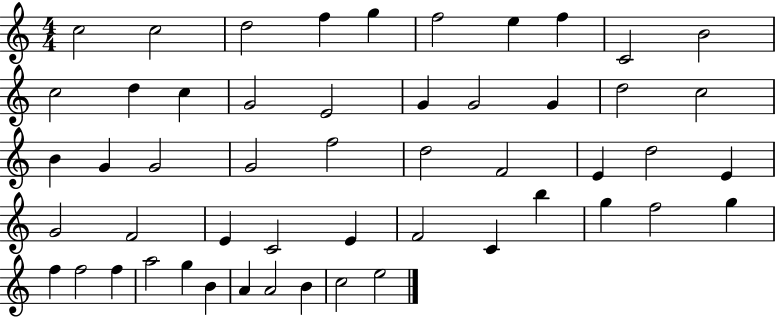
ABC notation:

X:1
T:
M:4/4
L:1/8
K:C
c4 c4 | d4 f2 g2 | f4 e2 f2 | C4 B4 |
c4 d2 c2 | G4 E4 | G2 G4 G2 | d4 c4 |
B2 G2 G4 | G4 f4 | d4 F4 | E2 d4 E2 |
G4 F4 | E2 C4 E2 | F4 C2 b2 | g2 f4 g2 |
f2 f4 f2 | a4 g2 B2 | A2 A4 B2 | c4 e4 |]